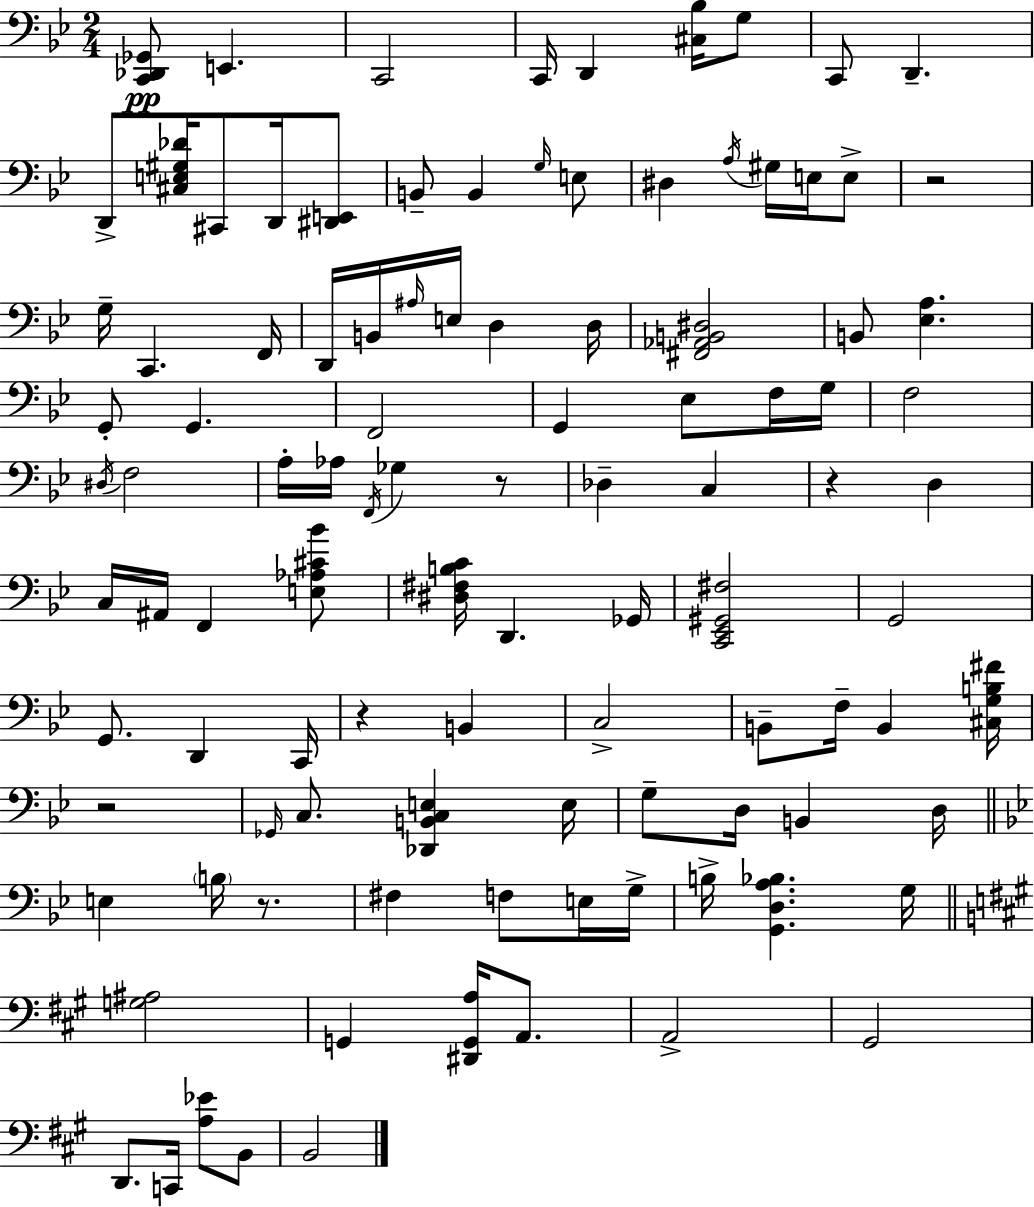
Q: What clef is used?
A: bass